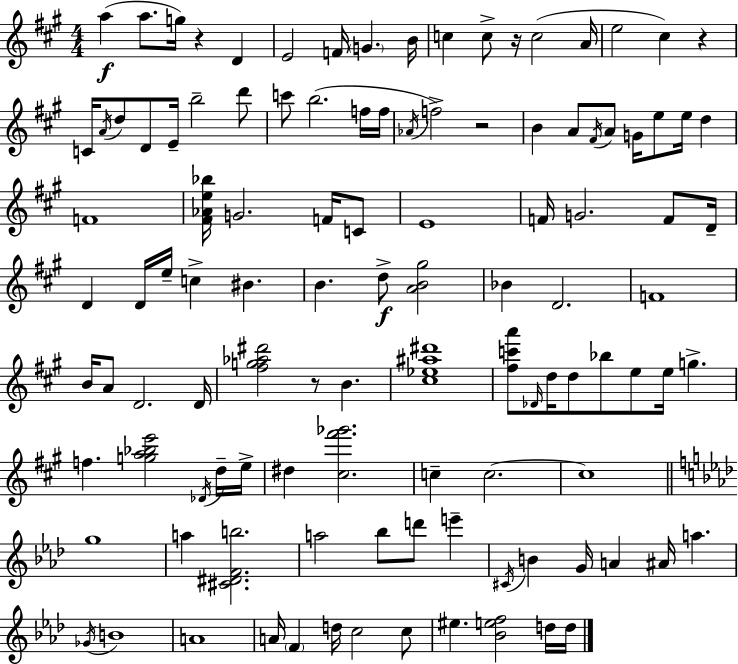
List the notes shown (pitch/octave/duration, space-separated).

A5/q A5/e. G5/s R/q D4/q E4/h F4/s G4/q. B4/s C5/q C5/e R/s C5/h A4/s E5/h C#5/q R/q C4/s {A4/s} D5/e D4/e E4/s B5/h D6/e C6/e B5/h. F5/s F5/s {Ab4/s} F5/h R/h B4/q A4/e {F#4/s} A4/e G4/s E5/e E5/s D5/q F4/w [F#4,Ab4,E5,Bb5]/s G4/h. F4/s C4/e E4/w F4/s G4/h. F4/e D4/s D4/q D4/s E5/s C5/q B#4/q. B4/q. D5/e [A4,B4,G#5]/h Bb4/q D4/h. F4/w B4/s A4/e D4/h. D4/s [F#5,G5,Ab5,D#6]/h R/e B4/q. [C#5,Eb5,A#5,D#6]/w [F#5,C6,A6]/e {Db4/s} D5/s D5/e Bb5/e E5/e E5/s G5/q. F5/q. [G5,A5,Bb5,E6]/h {Db4/s} D5/s E5/s D#5/q [C#5,F#6,Gb6]/h. C5/q C5/h. C5/w G5/w A5/q [C#4,D#4,F4,B5]/h. A5/h Bb5/e D6/e E6/q {C#4/s} B4/q G4/s A4/q A#4/s A5/q. {Gb4/s} B4/w A4/w A4/s F4/q D5/s C5/h C5/e E#5/q. [Bb4,E5,F5]/h D5/s D5/s